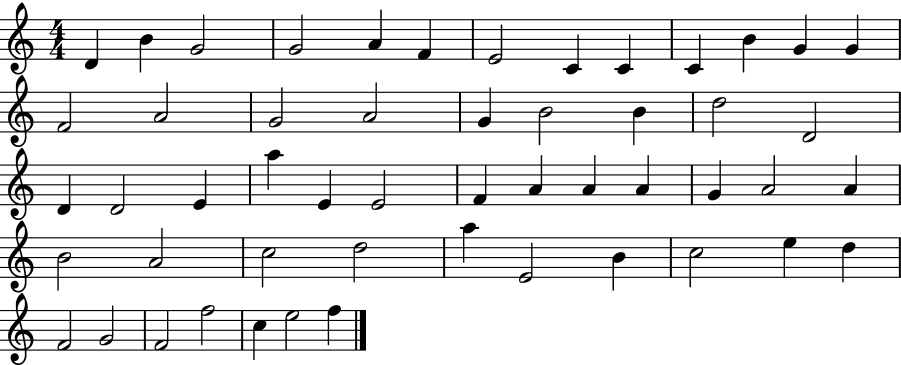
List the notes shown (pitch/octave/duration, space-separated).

D4/q B4/q G4/h G4/h A4/q F4/q E4/h C4/q C4/q C4/q B4/q G4/q G4/q F4/h A4/h G4/h A4/h G4/q B4/h B4/q D5/h D4/h D4/q D4/h E4/q A5/q E4/q E4/h F4/q A4/q A4/q A4/q G4/q A4/h A4/q B4/h A4/h C5/h D5/h A5/q E4/h B4/q C5/h E5/q D5/q F4/h G4/h F4/h F5/h C5/q E5/h F5/q